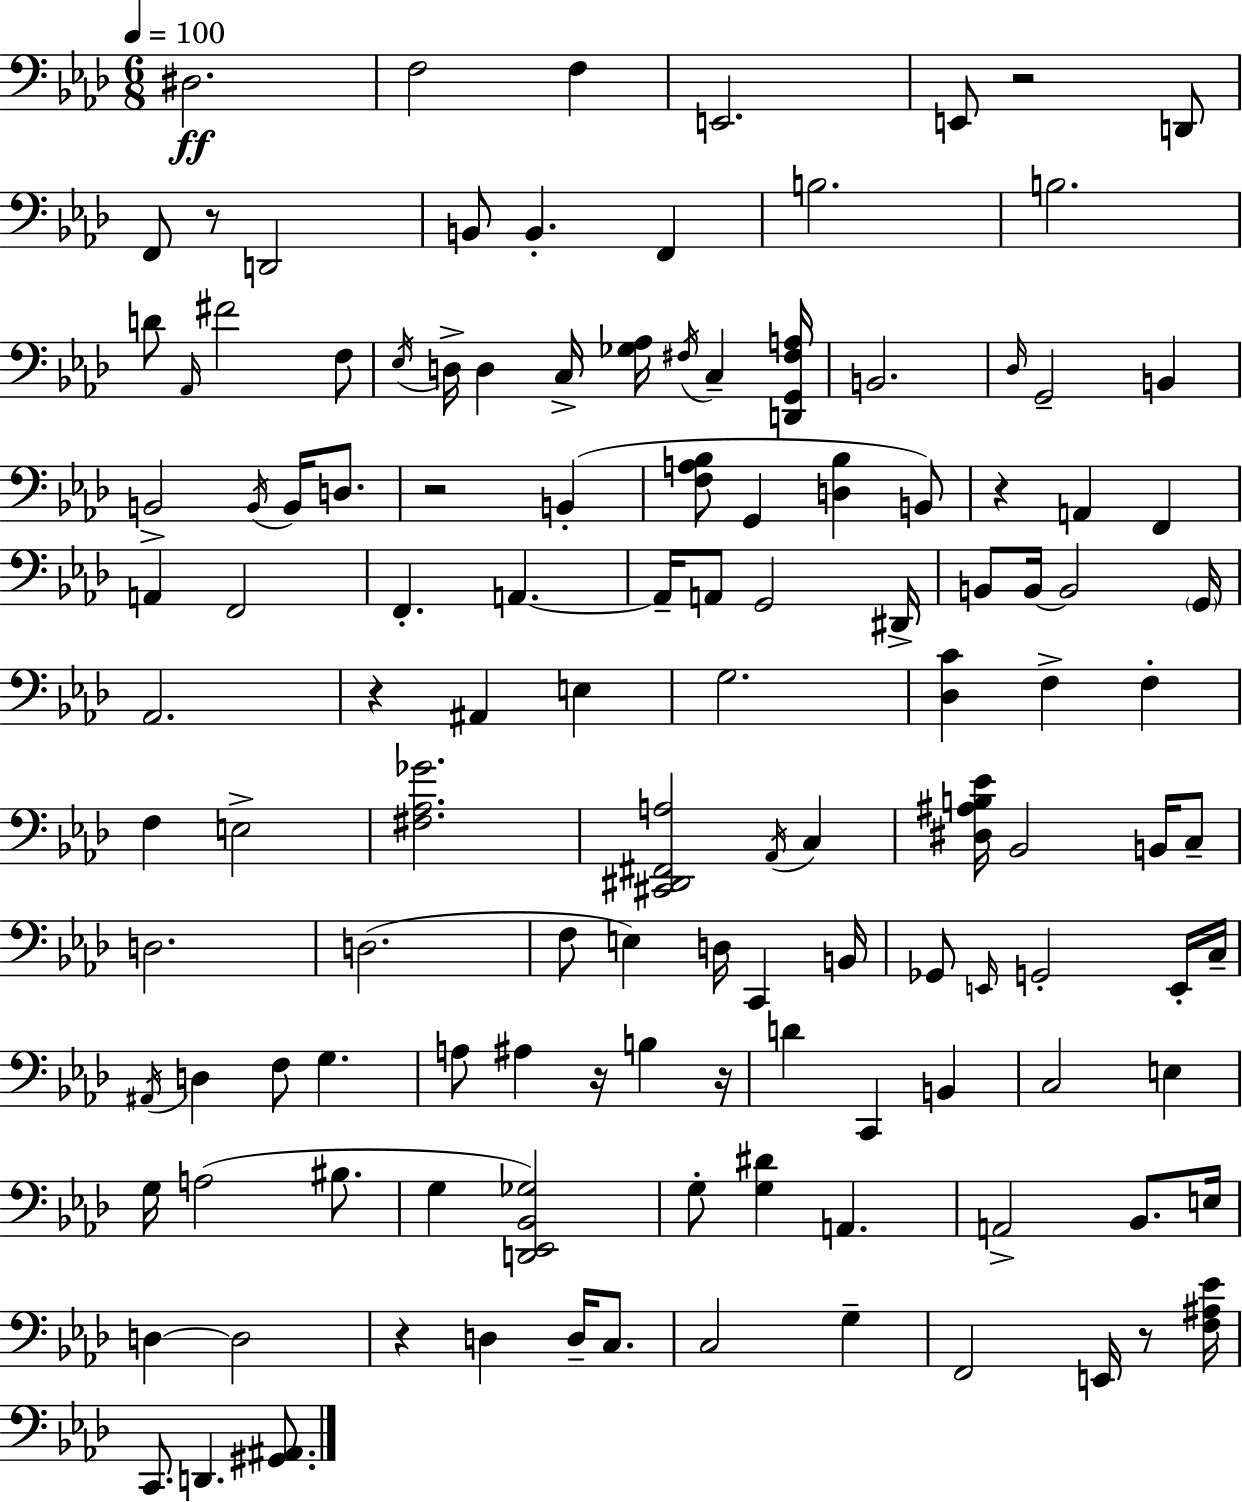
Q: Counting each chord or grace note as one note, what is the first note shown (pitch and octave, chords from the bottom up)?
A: D#3